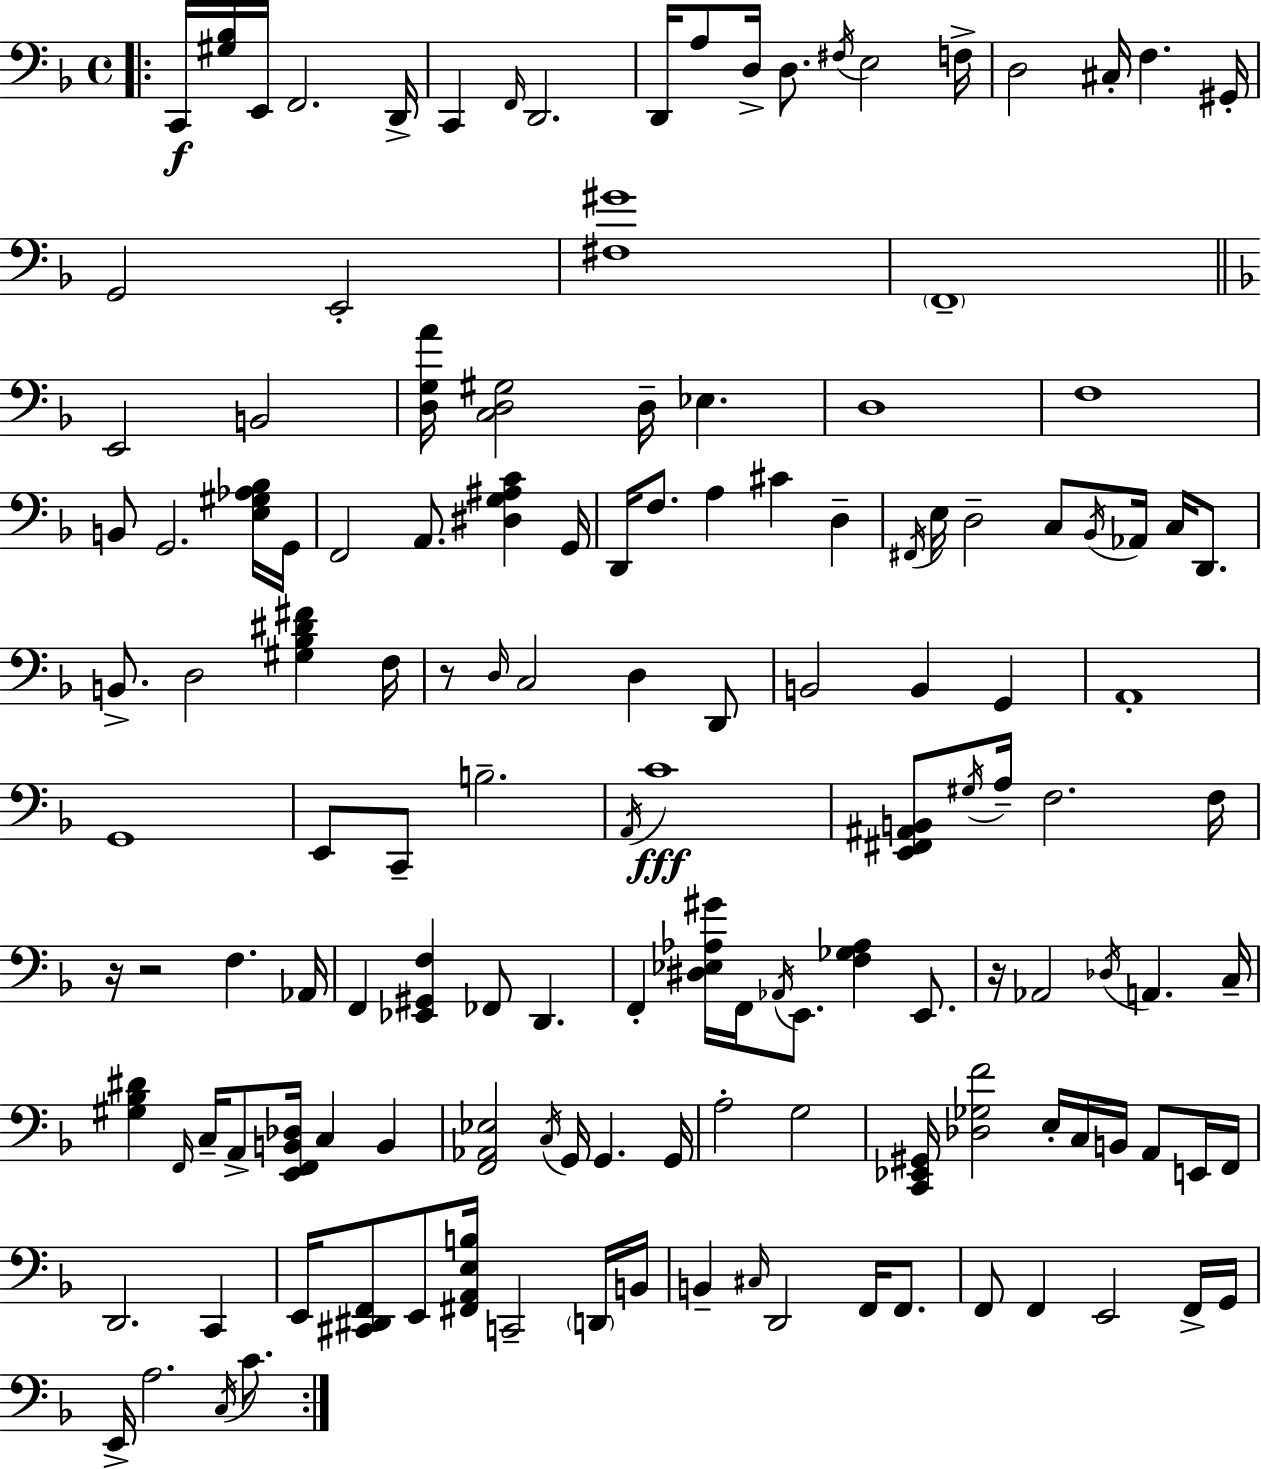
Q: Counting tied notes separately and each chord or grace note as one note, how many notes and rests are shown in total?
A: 141